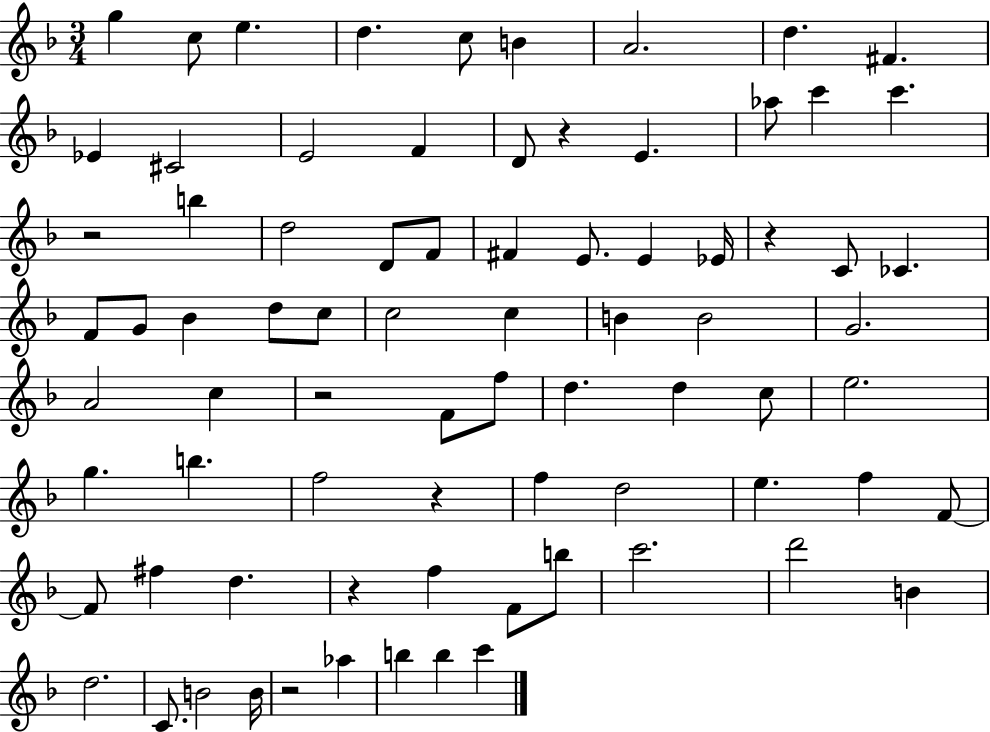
X:1
T:
M:3/4
L:1/8
K:F
g2 c e3 | d3 c =B2 | A6 | d3 ^F3 |
_E2 ^C4 | E4 F2 | D z2 E3 | _a c'2 c'3 |
z4 =b2 | d4 D F | ^F2 E3/2 E2 _E/2 | z2 C _C3 |
F G B2 d c | c4 c2 | =B2 =B4 | G6 |
A4 c2 | z4 F f | d3 d2 c | e6 |
g3 =b3 | f4 z2 | f2 d4 | e3 f2 F- |
F ^f2 d3 | z2 f2 F =b | c'6 | d'4 =B2 |
d6 | C3/2 =B4 =B/2 | z4 _a2 | =b2 =b2 c'2 |]